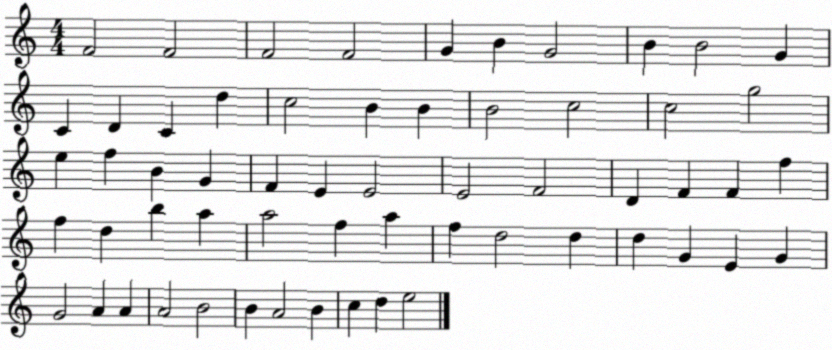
X:1
T:
M:4/4
L:1/8
K:C
F4 F4 | F4 F4 | G2 B2 G4 | B2 B4 G2 |
C2 D2 C2 d2 | c4 B2 B2 | B4 c4 | c4 g4 |
e2 f2 B2 G2 | F2 E2 E4 | E4 F4 | D2 F2 F2 f2 |
f2 d2 b2 a2 | a4 f2 a2 | f2 d4 d2 | d2 G2 E2 G2 |
G4 A2 A2 | A4 B4 | B2 A4 B2 | c2 d2 e4 |]